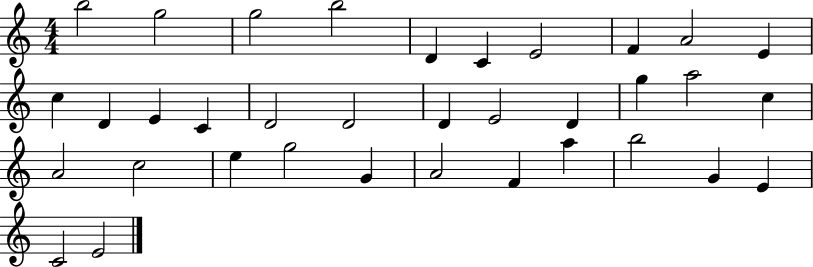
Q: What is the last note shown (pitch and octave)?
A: E4